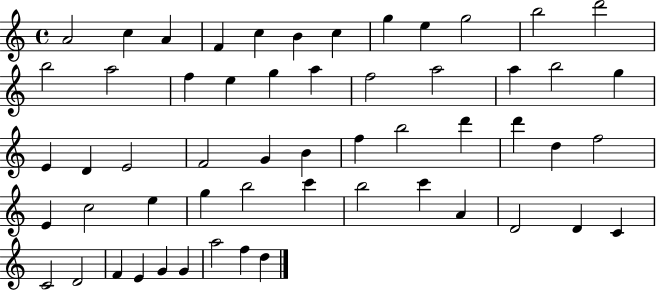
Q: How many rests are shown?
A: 0